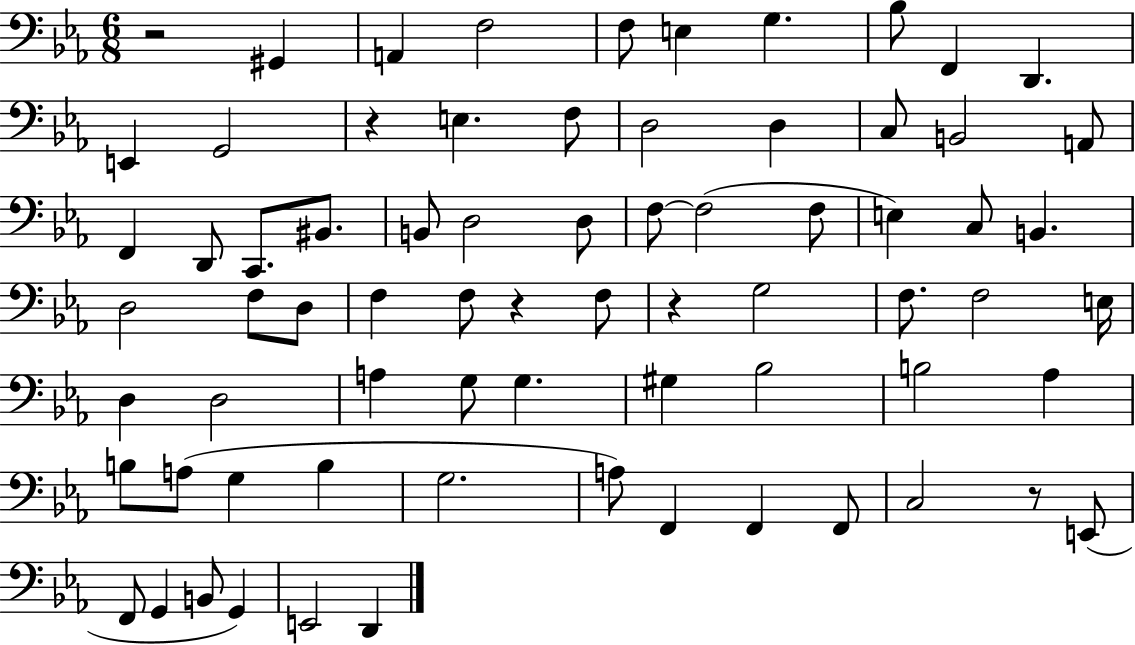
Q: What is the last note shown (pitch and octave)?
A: D2